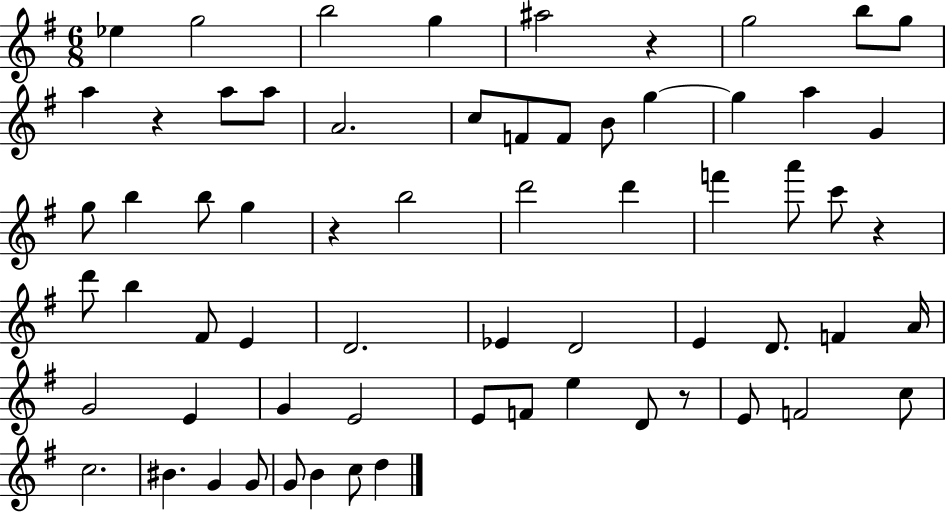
Eb5/q G5/h B5/h G5/q A#5/h R/q G5/h B5/e G5/e A5/q R/q A5/e A5/e A4/h. C5/e F4/e F4/e B4/e G5/q G5/q A5/q G4/q G5/e B5/q B5/e G5/q R/q B5/h D6/h D6/q F6/q A6/e C6/e R/q D6/e B5/q F#4/e E4/q D4/h. Eb4/q D4/h E4/q D4/e. F4/q A4/s G4/h E4/q G4/q E4/h E4/e F4/e E5/q D4/e R/e E4/e F4/h C5/e C5/h. B#4/q. G4/q G4/e G4/e B4/q C5/e D5/q